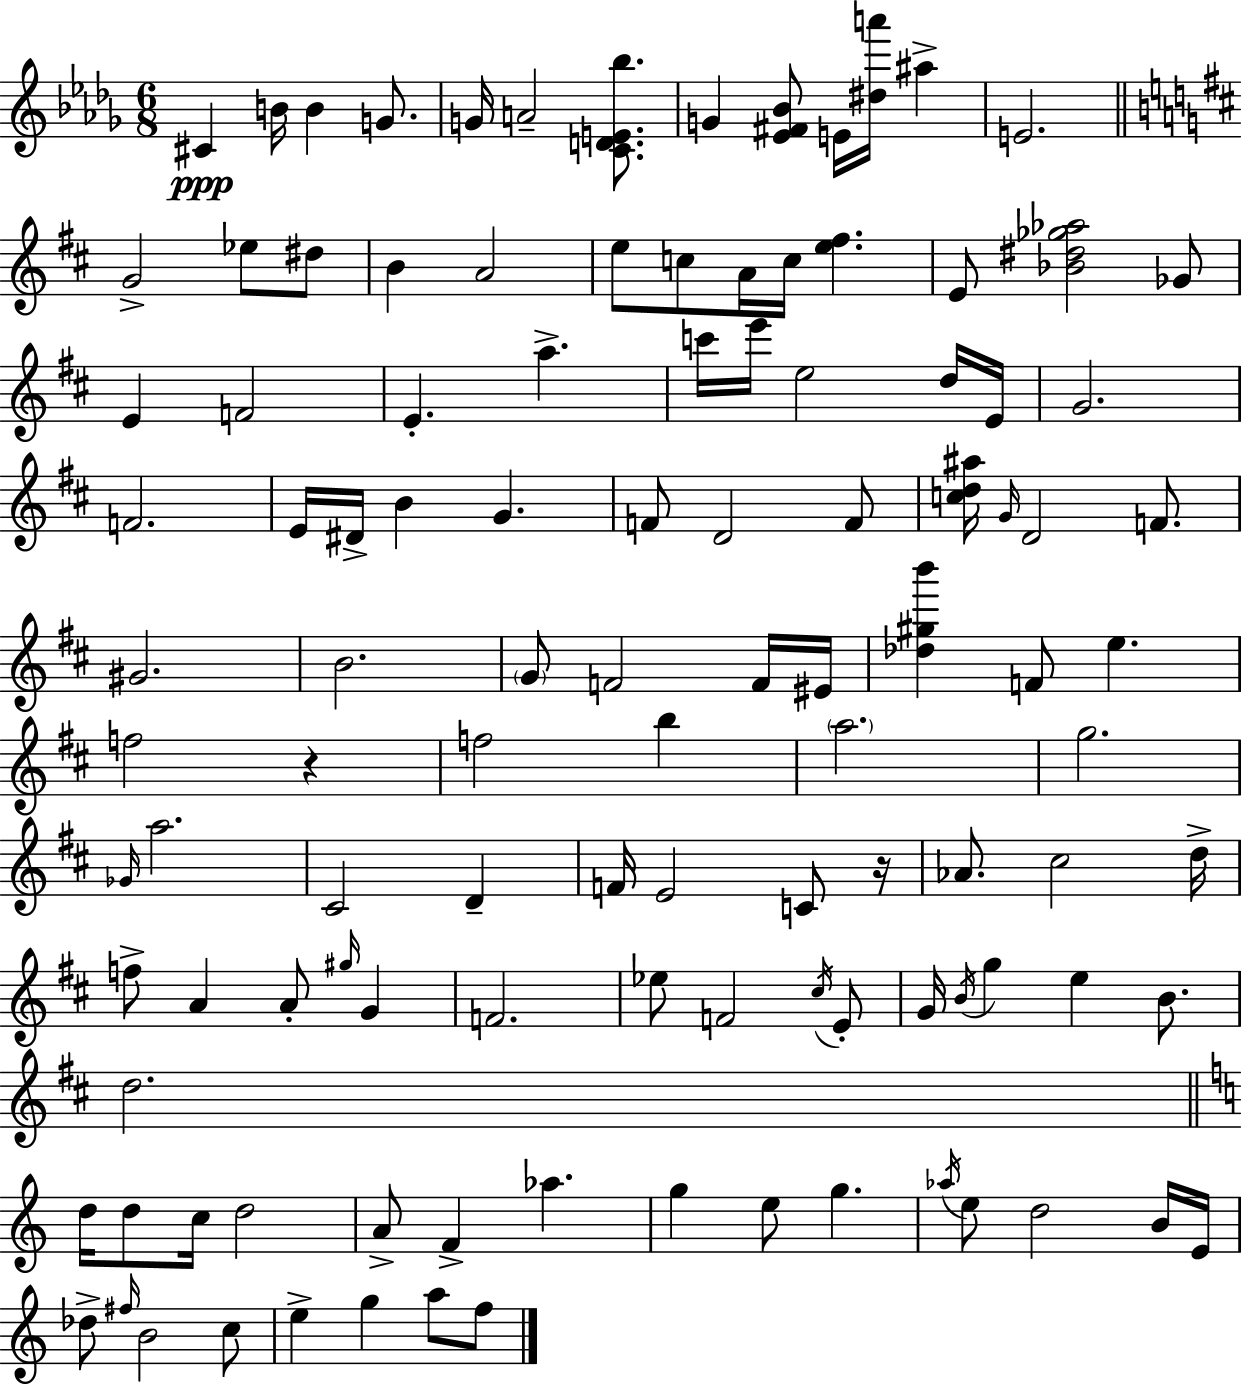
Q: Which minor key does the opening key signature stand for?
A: Bb minor